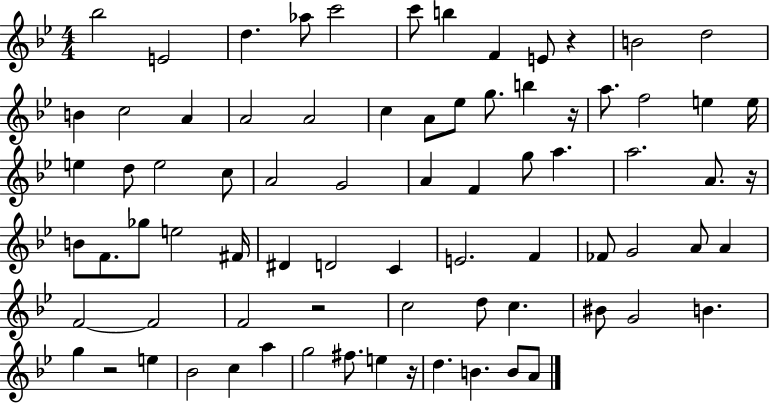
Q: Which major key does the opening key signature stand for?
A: Bb major